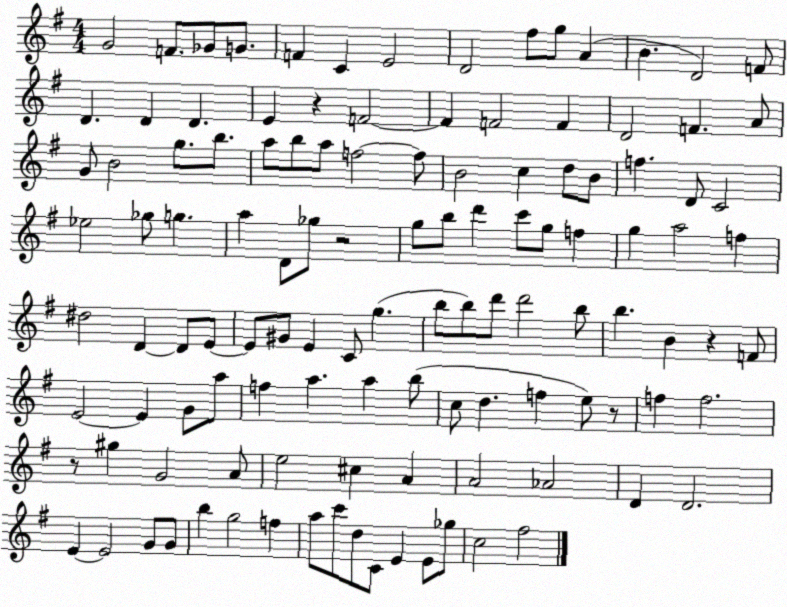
X:1
T:
M:4/4
L:1/8
K:G
G4 =F3/2 _G =G3/2 | =F2 C2 E4 | D4 f g (A2 | B3 D4) =F |
D3 D2 D3 | E2 z2 =F4- | =F2 =F4 =F2 | D4 =F3 A |
G B4 g3/2 b3/2 | a b a =f4- =f | B4 c2 d B | =f3 D C4 |
_e4 _g =g3 | a2 D _g z4 | g b d'2 c' g =f2 | g2 a4 =f2 |
^d4 =D2- =D E- | E ^G E2 C (=g3 | b b) d' d'4 b | b3 B2 z2 =F |
E4- E2 G a | =f2 a3 a2 (b | c d3 =f2 e) z | =f2 =f6 |
z ^g2 =G4 A | e4 ^c2 A2 | A4 _A4 | D2 D6 |
E2- E4 G G | b2 g4 =f2 | a c' d C E2 E _g | c4 f4 |]